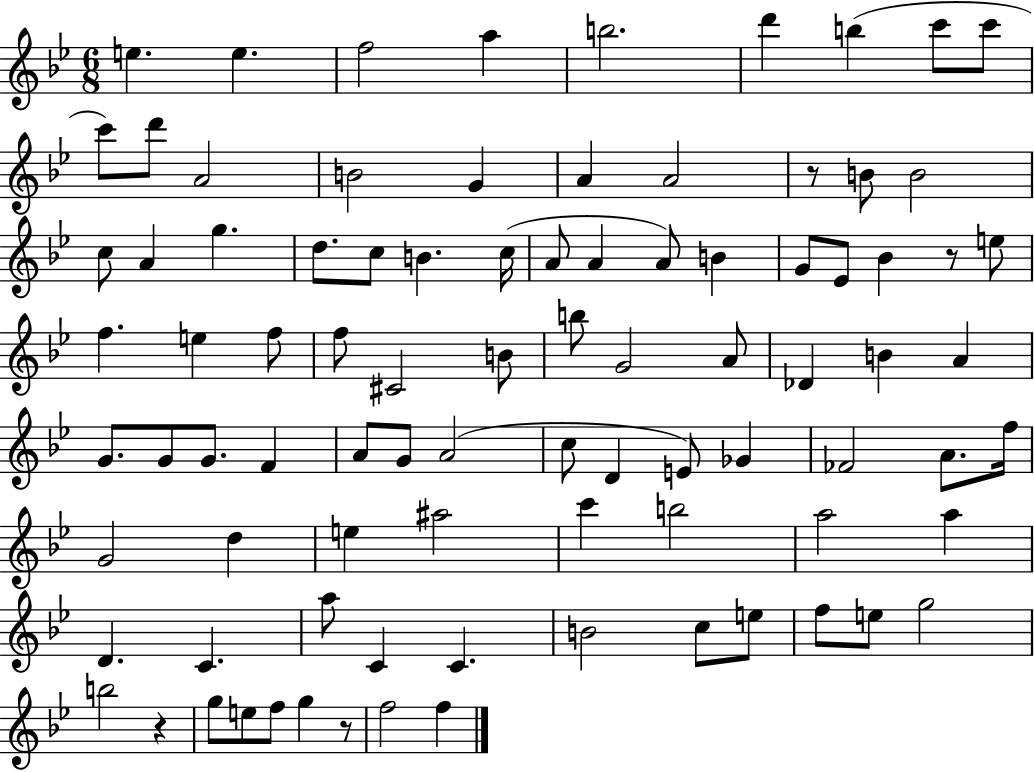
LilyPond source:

{
  \clef treble
  \numericTimeSignature
  \time 6/8
  \key bes \major
  e''4. e''4. | f''2 a''4 | b''2. | d'''4 b''4( c'''8 c'''8 | \break c'''8) d'''8 a'2 | b'2 g'4 | a'4 a'2 | r8 b'8 b'2 | \break c''8 a'4 g''4. | d''8. c''8 b'4. c''16( | a'8 a'4 a'8) b'4 | g'8 ees'8 bes'4 r8 e''8 | \break f''4. e''4 f''8 | f''8 cis'2 b'8 | b''8 g'2 a'8 | des'4 b'4 a'4 | \break g'8. g'8 g'8. f'4 | a'8 g'8 a'2( | c''8 d'4 e'8) ges'4 | fes'2 a'8. f''16 | \break g'2 d''4 | e''4 ais''2 | c'''4 b''2 | a''2 a''4 | \break d'4. c'4. | a''8 c'4 c'4. | b'2 c''8 e''8 | f''8 e''8 g''2 | \break b''2 r4 | g''8 e''8 f''8 g''4 r8 | f''2 f''4 | \bar "|."
}